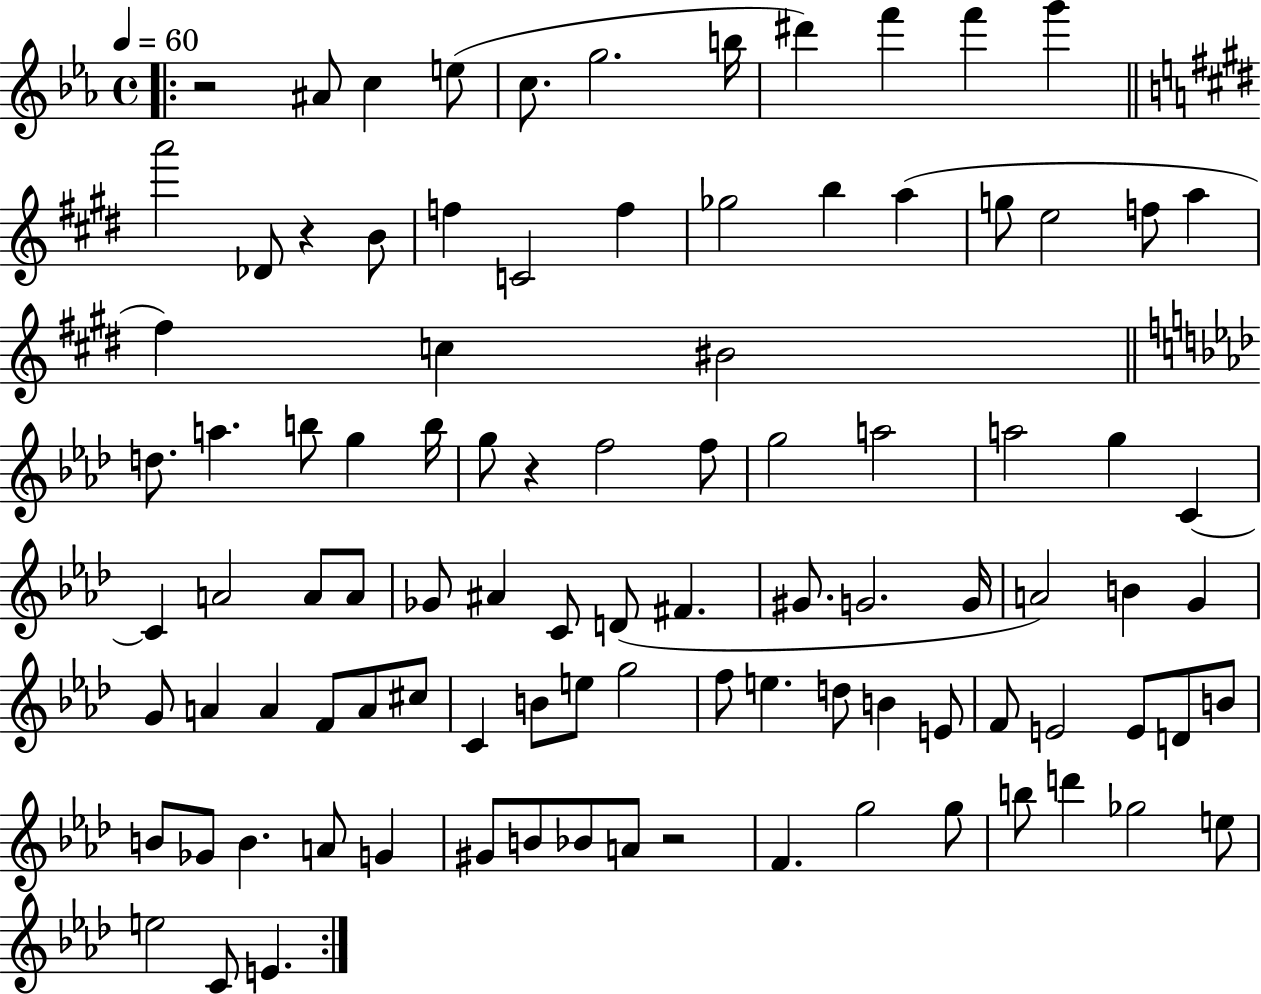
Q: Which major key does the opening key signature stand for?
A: Eb major